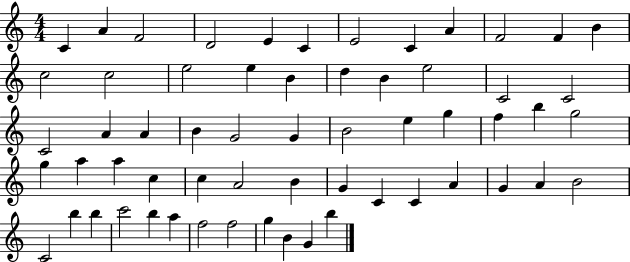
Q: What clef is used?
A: treble